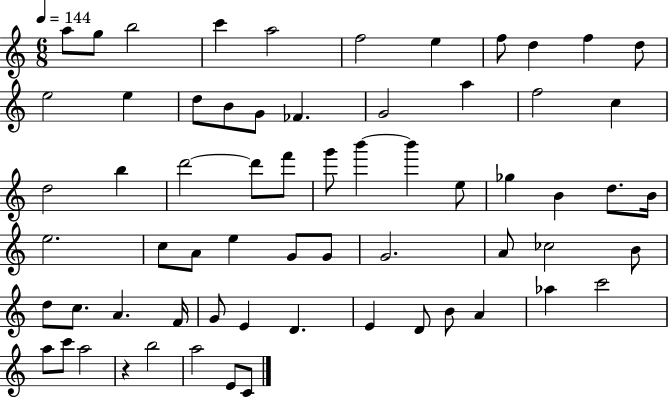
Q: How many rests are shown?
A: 1